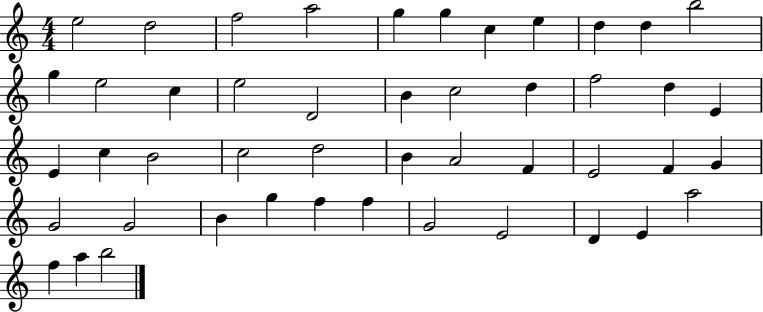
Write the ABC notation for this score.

X:1
T:
M:4/4
L:1/8
K:C
e4 d4 | f4 a4 | g2 g2 c2 e2 | d2 d2 b4 |
g2 e4 c2 | e4 D4 | B2 c4 d2 | f4 d2 E2 |
E2 c2 B4 | c4 d4 | B2 A4 F2 | E4 F2 G2 |
G4 G4 | B2 g2 f2 f2 | G4 E4 | D2 E2 a4 |
f2 a2 b4 |]